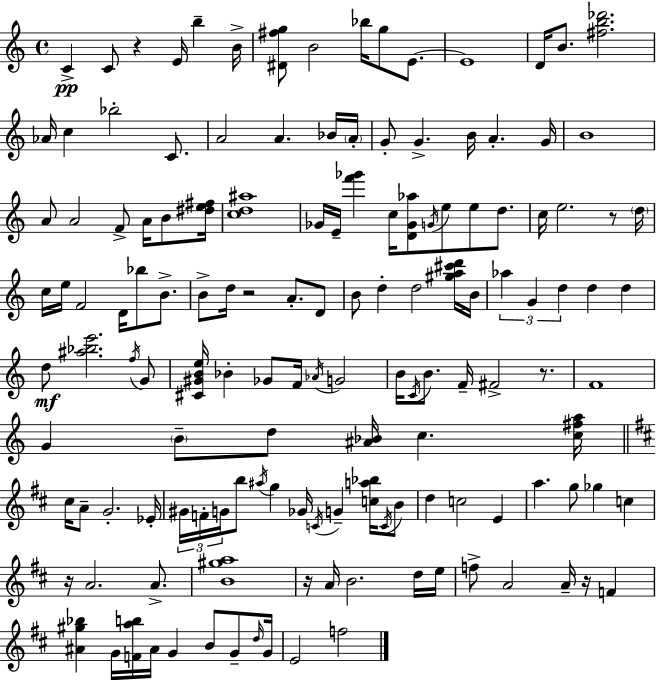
C4/q C4/e R/q E4/s B5/q B4/s [D#4,F#5,G5]/e B4/h Bb5/s G5/e E4/e. E4/w D4/s B4/e. [F#5,B5,Db6]/h. Ab4/s C5/q Bb5/h C4/e. A4/h A4/q. Bb4/s A4/s G4/e G4/q. B4/s A4/q. G4/s B4/w A4/e A4/h F4/e A4/s B4/e [D#5,E5,F#5]/s [C5,D5,A#5]/w Gb4/s E4/s [F6,Gb6]/q C5/s [D4,Gb4,Ab5]/e {G4/s} E5/e E5/e D5/e. C5/s E5/h. R/e D5/s C5/s E5/s F4/h D4/s Bb5/e B4/e. B4/e D5/s R/h A4/e. D4/e B4/e D5/q D5/h [G#5,A5,C#6,D6]/s B4/s 3(Ab5/q G4/q D5/q) D5/q D5/q D5/e [A#5,Bb5,E6]/h. {F5/s} G4/e [C#4,G#4,B4,E5]/s Bb4/q Gb4/e F4/s {Ab4/s} G4/h B4/s {C4/s} B4/e. F4/s F#4/h R/e. F4/w G4/q B4/e D5/e [A#4,Bb4]/s C5/q. [C5,F#5,A5]/s C#5/s A4/e G4/h. Eb4/s 3(G#4/s F4/s G4/s) B5/e {A#5/s} G5/q Gb4/s {C4/s} G4/q [C5,A5,Bb5]/s {C4/s} B4/e D5/q C5/h E4/q A5/q. G5/e Gb5/q C5/q R/s A4/h. A4/e. [B4,G#5,A5]/w R/s A4/s B4/h. D5/s E5/s F5/e A4/h A4/s R/s F4/q [A#4,G#5,Bb5]/q G4/s [F4,A5,B5]/s A#4/s G4/q B4/e G4/e {D5/s} G4/s E4/h F5/h